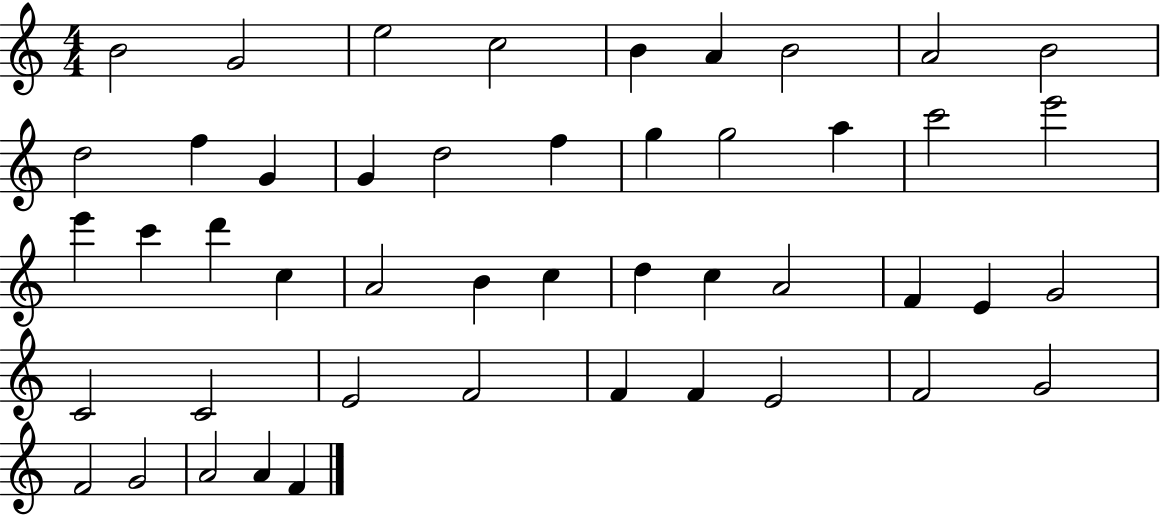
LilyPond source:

{
  \clef treble
  \numericTimeSignature
  \time 4/4
  \key c \major
  b'2 g'2 | e''2 c''2 | b'4 a'4 b'2 | a'2 b'2 | \break d''2 f''4 g'4 | g'4 d''2 f''4 | g''4 g''2 a''4 | c'''2 e'''2 | \break e'''4 c'''4 d'''4 c''4 | a'2 b'4 c''4 | d''4 c''4 a'2 | f'4 e'4 g'2 | \break c'2 c'2 | e'2 f'2 | f'4 f'4 e'2 | f'2 g'2 | \break f'2 g'2 | a'2 a'4 f'4 | \bar "|."
}